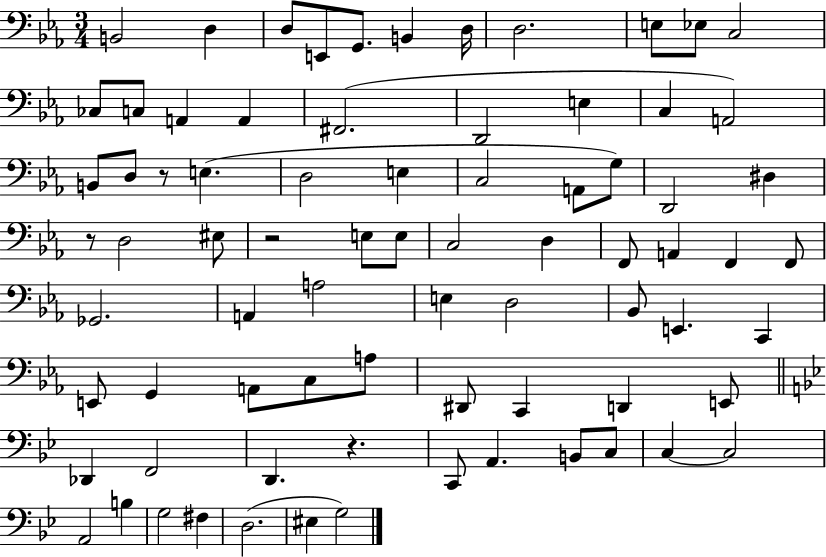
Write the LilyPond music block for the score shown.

{
  \clef bass
  \numericTimeSignature
  \time 3/4
  \key ees \major
  b,2 d4 | d8 e,8 g,8. b,4 d16 | d2. | e8 ees8 c2 | \break ces8 c8 a,4 a,4 | fis,2.( | d,2 e4 | c4 a,2) | \break b,8 d8 r8 e4.( | d2 e4 | c2 a,8 g8) | d,2 dis4 | \break r8 d2 eis8 | r2 e8 e8 | c2 d4 | f,8 a,4 f,4 f,8 | \break ges,2. | a,4 a2 | e4 d2 | bes,8 e,4. c,4 | \break e,8 g,4 a,8 c8 a8 | dis,8 c,4 d,4 e,8 | \bar "||" \break \key bes \major des,4 f,2 | d,4. r4. | c,8 a,4. b,8 c8 | c4~ c2 | \break a,2 b4 | g2 fis4 | d2.( | eis4 g2) | \break \bar "|."
}